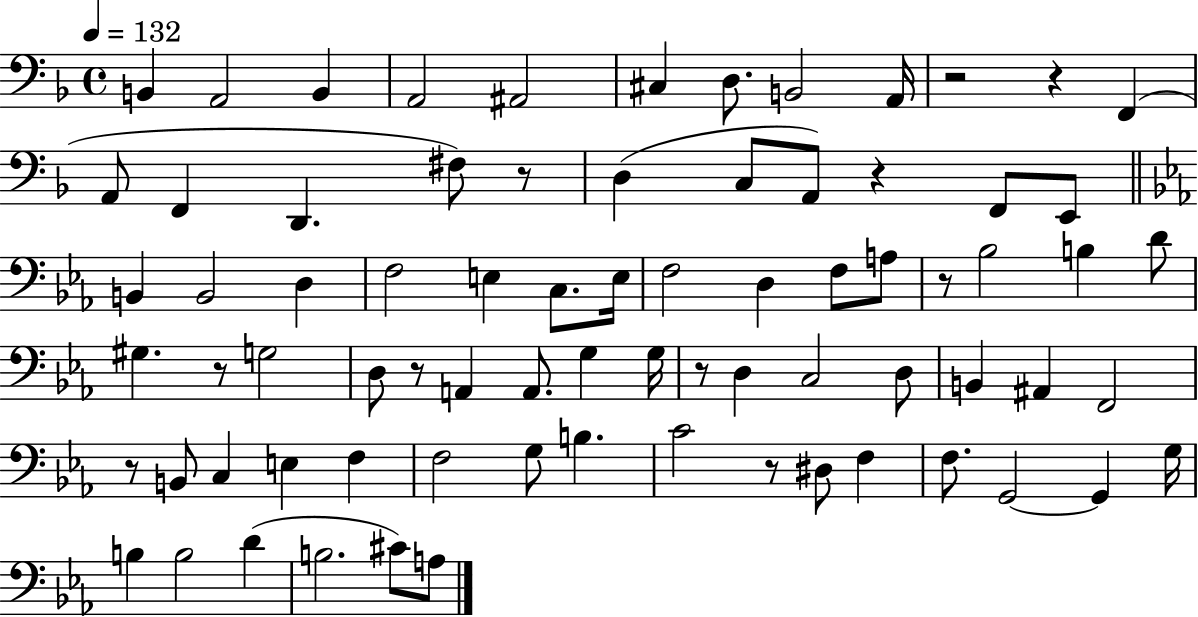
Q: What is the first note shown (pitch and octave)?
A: B2